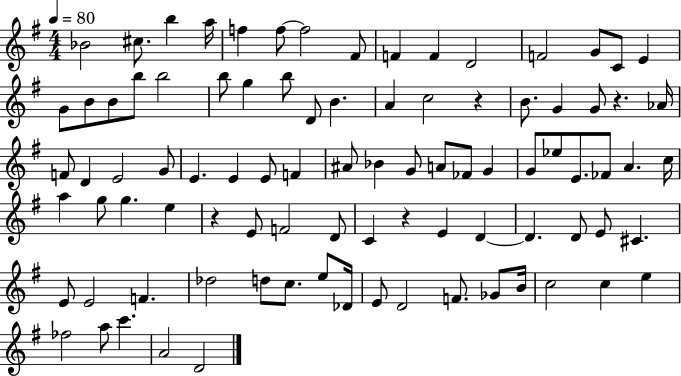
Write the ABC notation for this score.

X:1
T:
M:4/4
L:1/8
Q:1/4=80
K:G
_B4 ^c3/2 =b2 a/2 | =f2 =f- =f4 ^F | =F2 =F2 D4 | =F4 G C E2 |
G B B b b4 | b g2 b D B3 | A2 c4 z2 | B3/2 G2 G z3 _A/2 |
=F D2 E4 G | E3 E2 E =F2 | ^A _B2 G =A _F G2 | G _e =E3/2 _F A3 c/2 |
a2 g g3 e2 | z2 E =F4 D | C2 z2 E2 D2- | D3 D E ^C3 |
E E4 =F3 | _d4 =d c3/2 e _D/2 | E D4 =F3/2 _G B/2 | c4 c2 e2 |
_f4 a c'3 | A4 D4 |]